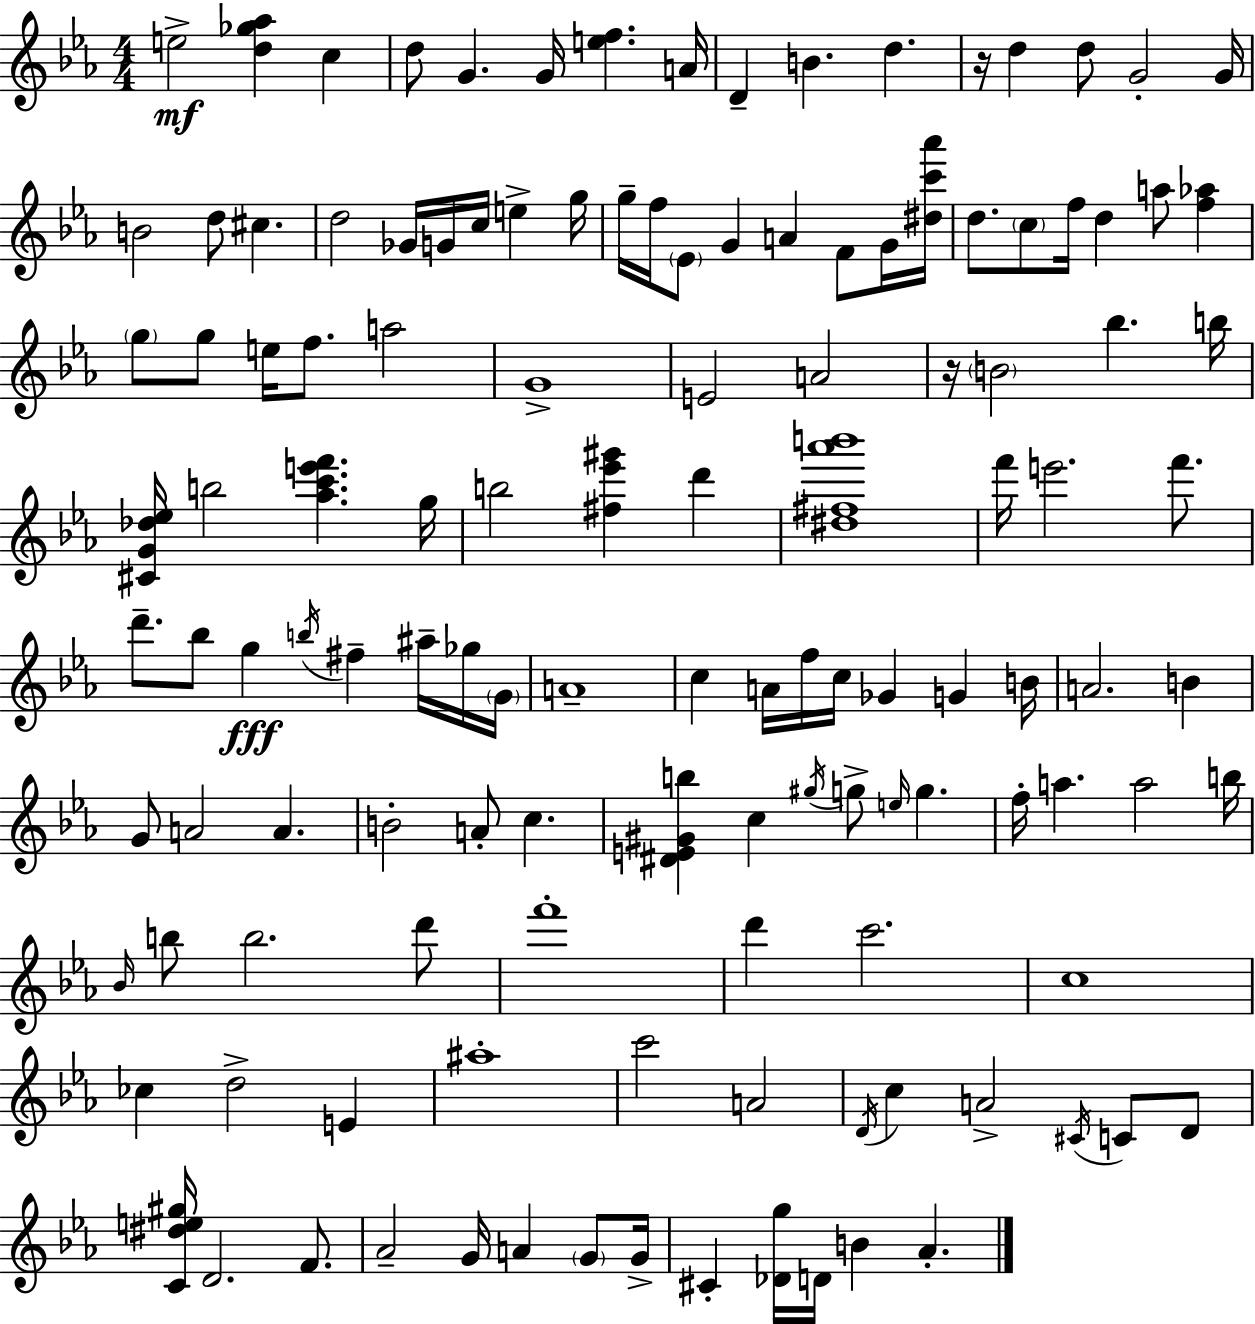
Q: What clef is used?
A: treble